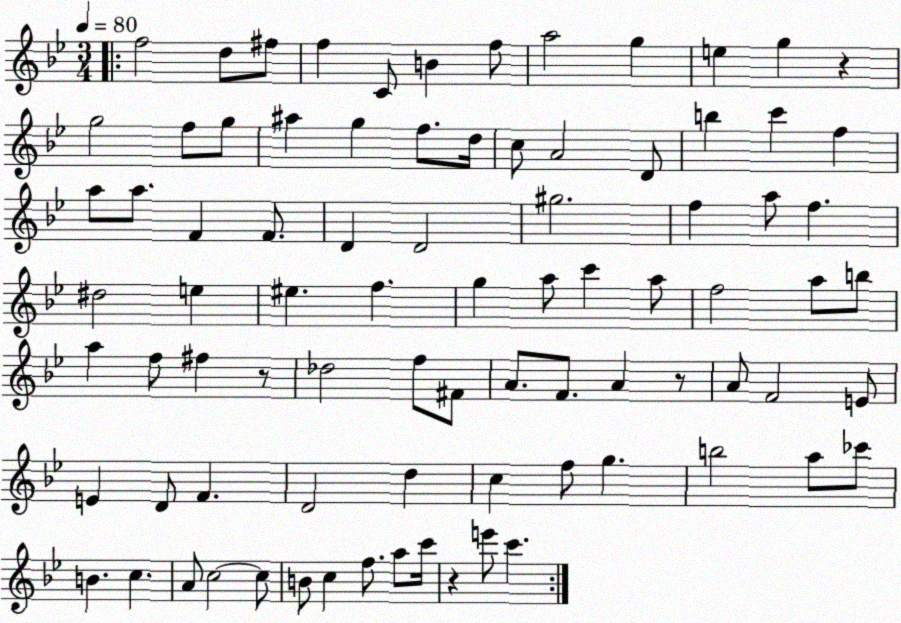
X:1
T:
M:3/4
L:1/8
Q:1/4=80
K:Bb
|: f4 d ^f | f2 C =B2 f | a4 g2 | =e2 g2 z2 |
g4 f g | ^a2 g2 f3/2 d/2 | c A4 D | =b2 c'2 f2 |
a a3/2 F2 F3/2 | D2 D4 | ^g6 | f2 a f3 |
^d4 =e2 | ^e3 f3 | g2 a c'2 a | f4 a =b |
a2 f ^f2 z | _d4 f ^F | A3/2 F3/2 A2 z | A F4 =E |
=E2 D F3 | D4 d2 | c2 f g3 | =b4 a _c' |
=B3 c3 | A c4- c | =B c2 f3/2 a c'/2 | z2 =e' c'3 :|